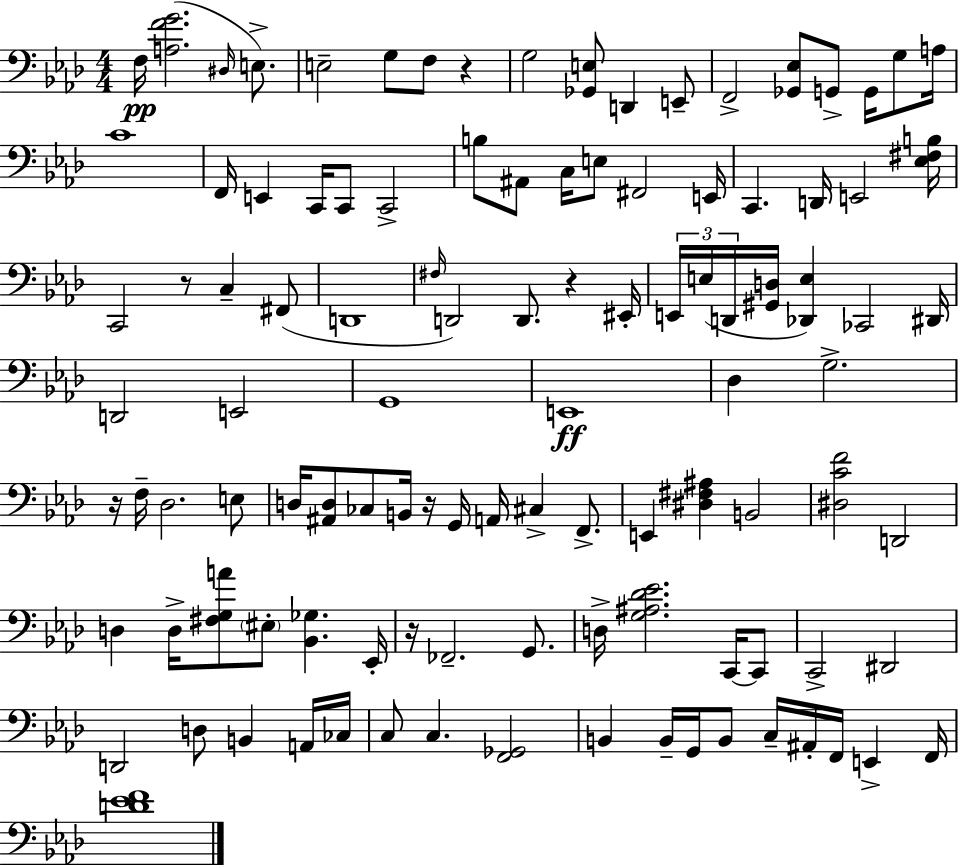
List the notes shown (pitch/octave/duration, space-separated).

F3/s [A3,F4,G4]/h. {D#3/s} E3/e. E3/h G3/e F3/e R/q G3/h [Gb2,E3]/e D2/q E2/e F2/h [Gb2,Eb3]/e G2/e G2/s G3/e A3/s C4/w F2/s E2/q C2/s C2/e C2/h B3/e A#2/e C3/s E3/e F#2/h E2/s C2/q. D2/s E2/h [Eb3,F#3,B3]/s C2/h R/e C3/q F#2/e D2/w {F#3/s} D2/h D2/e. R/q E#2/s 3(E2/s E3/s D2/s) [G#2,D3]/s [Db2,E3]/q Cb2/h D#2/s D2/h E2/h G2/w E2/w Db3/q G3/h. R/s F3/s Db3/h. E3/e D3/s [A#2,D3]/e Cb3/e B2/s R/s G2/s A2/s C#3/q F2/e. E2/q [D#3,F#3,A#3]/q B2/h [D#3,C4,F4]/h D2/h D3/q D3/s [F#3,G3,A4]/e E#3/e [Bb2,Gb3]/q. Eb2/s R/s Fb2/h. G2/e. D3/s [G3,A#3,Db4,Eb4]/h. C2/s C2/e C2/h D#2/h D2/h D3/e B2/q A2/s Cb3/s C3/e C3/q. [F2,Gb2]/h B2/q B2/s G2/s B2/e C3/s A#2/s F2/s E2/q F2/s [D4,Eb4,F4]/w